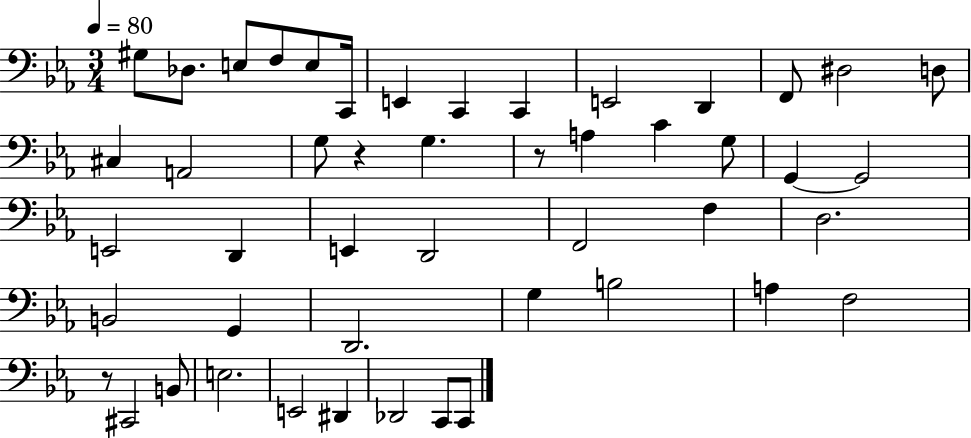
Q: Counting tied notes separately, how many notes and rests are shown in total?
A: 48